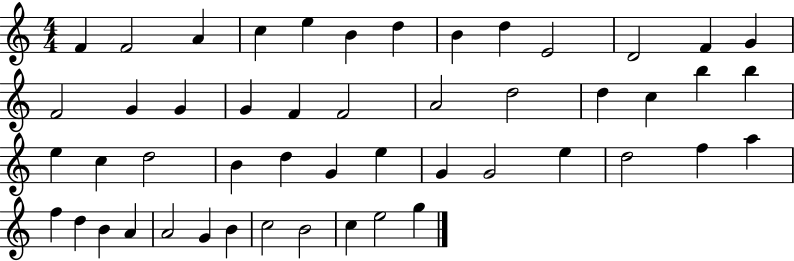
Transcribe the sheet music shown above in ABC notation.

X:1
T:
M:4/4
L:1/8
K:C
F2 F4 A2 | c2 e2 B2 d2 | B2 d2 E4 | D4 F2 G2 |
F4 G2 G2 | G2 F2 F4 | A4 d4 | d2 c2 b2 b2 |
e2 c2 d4 | B2 d2 G2 e2 | G2 G4 e2 | d4 f2 a2 |
f2 d2 B2 A2 | A4 G2 B2 | c4 B4 | c2 e4 g2 |]